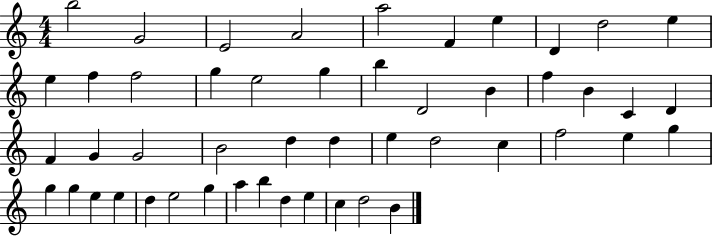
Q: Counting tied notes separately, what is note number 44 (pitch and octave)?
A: B5